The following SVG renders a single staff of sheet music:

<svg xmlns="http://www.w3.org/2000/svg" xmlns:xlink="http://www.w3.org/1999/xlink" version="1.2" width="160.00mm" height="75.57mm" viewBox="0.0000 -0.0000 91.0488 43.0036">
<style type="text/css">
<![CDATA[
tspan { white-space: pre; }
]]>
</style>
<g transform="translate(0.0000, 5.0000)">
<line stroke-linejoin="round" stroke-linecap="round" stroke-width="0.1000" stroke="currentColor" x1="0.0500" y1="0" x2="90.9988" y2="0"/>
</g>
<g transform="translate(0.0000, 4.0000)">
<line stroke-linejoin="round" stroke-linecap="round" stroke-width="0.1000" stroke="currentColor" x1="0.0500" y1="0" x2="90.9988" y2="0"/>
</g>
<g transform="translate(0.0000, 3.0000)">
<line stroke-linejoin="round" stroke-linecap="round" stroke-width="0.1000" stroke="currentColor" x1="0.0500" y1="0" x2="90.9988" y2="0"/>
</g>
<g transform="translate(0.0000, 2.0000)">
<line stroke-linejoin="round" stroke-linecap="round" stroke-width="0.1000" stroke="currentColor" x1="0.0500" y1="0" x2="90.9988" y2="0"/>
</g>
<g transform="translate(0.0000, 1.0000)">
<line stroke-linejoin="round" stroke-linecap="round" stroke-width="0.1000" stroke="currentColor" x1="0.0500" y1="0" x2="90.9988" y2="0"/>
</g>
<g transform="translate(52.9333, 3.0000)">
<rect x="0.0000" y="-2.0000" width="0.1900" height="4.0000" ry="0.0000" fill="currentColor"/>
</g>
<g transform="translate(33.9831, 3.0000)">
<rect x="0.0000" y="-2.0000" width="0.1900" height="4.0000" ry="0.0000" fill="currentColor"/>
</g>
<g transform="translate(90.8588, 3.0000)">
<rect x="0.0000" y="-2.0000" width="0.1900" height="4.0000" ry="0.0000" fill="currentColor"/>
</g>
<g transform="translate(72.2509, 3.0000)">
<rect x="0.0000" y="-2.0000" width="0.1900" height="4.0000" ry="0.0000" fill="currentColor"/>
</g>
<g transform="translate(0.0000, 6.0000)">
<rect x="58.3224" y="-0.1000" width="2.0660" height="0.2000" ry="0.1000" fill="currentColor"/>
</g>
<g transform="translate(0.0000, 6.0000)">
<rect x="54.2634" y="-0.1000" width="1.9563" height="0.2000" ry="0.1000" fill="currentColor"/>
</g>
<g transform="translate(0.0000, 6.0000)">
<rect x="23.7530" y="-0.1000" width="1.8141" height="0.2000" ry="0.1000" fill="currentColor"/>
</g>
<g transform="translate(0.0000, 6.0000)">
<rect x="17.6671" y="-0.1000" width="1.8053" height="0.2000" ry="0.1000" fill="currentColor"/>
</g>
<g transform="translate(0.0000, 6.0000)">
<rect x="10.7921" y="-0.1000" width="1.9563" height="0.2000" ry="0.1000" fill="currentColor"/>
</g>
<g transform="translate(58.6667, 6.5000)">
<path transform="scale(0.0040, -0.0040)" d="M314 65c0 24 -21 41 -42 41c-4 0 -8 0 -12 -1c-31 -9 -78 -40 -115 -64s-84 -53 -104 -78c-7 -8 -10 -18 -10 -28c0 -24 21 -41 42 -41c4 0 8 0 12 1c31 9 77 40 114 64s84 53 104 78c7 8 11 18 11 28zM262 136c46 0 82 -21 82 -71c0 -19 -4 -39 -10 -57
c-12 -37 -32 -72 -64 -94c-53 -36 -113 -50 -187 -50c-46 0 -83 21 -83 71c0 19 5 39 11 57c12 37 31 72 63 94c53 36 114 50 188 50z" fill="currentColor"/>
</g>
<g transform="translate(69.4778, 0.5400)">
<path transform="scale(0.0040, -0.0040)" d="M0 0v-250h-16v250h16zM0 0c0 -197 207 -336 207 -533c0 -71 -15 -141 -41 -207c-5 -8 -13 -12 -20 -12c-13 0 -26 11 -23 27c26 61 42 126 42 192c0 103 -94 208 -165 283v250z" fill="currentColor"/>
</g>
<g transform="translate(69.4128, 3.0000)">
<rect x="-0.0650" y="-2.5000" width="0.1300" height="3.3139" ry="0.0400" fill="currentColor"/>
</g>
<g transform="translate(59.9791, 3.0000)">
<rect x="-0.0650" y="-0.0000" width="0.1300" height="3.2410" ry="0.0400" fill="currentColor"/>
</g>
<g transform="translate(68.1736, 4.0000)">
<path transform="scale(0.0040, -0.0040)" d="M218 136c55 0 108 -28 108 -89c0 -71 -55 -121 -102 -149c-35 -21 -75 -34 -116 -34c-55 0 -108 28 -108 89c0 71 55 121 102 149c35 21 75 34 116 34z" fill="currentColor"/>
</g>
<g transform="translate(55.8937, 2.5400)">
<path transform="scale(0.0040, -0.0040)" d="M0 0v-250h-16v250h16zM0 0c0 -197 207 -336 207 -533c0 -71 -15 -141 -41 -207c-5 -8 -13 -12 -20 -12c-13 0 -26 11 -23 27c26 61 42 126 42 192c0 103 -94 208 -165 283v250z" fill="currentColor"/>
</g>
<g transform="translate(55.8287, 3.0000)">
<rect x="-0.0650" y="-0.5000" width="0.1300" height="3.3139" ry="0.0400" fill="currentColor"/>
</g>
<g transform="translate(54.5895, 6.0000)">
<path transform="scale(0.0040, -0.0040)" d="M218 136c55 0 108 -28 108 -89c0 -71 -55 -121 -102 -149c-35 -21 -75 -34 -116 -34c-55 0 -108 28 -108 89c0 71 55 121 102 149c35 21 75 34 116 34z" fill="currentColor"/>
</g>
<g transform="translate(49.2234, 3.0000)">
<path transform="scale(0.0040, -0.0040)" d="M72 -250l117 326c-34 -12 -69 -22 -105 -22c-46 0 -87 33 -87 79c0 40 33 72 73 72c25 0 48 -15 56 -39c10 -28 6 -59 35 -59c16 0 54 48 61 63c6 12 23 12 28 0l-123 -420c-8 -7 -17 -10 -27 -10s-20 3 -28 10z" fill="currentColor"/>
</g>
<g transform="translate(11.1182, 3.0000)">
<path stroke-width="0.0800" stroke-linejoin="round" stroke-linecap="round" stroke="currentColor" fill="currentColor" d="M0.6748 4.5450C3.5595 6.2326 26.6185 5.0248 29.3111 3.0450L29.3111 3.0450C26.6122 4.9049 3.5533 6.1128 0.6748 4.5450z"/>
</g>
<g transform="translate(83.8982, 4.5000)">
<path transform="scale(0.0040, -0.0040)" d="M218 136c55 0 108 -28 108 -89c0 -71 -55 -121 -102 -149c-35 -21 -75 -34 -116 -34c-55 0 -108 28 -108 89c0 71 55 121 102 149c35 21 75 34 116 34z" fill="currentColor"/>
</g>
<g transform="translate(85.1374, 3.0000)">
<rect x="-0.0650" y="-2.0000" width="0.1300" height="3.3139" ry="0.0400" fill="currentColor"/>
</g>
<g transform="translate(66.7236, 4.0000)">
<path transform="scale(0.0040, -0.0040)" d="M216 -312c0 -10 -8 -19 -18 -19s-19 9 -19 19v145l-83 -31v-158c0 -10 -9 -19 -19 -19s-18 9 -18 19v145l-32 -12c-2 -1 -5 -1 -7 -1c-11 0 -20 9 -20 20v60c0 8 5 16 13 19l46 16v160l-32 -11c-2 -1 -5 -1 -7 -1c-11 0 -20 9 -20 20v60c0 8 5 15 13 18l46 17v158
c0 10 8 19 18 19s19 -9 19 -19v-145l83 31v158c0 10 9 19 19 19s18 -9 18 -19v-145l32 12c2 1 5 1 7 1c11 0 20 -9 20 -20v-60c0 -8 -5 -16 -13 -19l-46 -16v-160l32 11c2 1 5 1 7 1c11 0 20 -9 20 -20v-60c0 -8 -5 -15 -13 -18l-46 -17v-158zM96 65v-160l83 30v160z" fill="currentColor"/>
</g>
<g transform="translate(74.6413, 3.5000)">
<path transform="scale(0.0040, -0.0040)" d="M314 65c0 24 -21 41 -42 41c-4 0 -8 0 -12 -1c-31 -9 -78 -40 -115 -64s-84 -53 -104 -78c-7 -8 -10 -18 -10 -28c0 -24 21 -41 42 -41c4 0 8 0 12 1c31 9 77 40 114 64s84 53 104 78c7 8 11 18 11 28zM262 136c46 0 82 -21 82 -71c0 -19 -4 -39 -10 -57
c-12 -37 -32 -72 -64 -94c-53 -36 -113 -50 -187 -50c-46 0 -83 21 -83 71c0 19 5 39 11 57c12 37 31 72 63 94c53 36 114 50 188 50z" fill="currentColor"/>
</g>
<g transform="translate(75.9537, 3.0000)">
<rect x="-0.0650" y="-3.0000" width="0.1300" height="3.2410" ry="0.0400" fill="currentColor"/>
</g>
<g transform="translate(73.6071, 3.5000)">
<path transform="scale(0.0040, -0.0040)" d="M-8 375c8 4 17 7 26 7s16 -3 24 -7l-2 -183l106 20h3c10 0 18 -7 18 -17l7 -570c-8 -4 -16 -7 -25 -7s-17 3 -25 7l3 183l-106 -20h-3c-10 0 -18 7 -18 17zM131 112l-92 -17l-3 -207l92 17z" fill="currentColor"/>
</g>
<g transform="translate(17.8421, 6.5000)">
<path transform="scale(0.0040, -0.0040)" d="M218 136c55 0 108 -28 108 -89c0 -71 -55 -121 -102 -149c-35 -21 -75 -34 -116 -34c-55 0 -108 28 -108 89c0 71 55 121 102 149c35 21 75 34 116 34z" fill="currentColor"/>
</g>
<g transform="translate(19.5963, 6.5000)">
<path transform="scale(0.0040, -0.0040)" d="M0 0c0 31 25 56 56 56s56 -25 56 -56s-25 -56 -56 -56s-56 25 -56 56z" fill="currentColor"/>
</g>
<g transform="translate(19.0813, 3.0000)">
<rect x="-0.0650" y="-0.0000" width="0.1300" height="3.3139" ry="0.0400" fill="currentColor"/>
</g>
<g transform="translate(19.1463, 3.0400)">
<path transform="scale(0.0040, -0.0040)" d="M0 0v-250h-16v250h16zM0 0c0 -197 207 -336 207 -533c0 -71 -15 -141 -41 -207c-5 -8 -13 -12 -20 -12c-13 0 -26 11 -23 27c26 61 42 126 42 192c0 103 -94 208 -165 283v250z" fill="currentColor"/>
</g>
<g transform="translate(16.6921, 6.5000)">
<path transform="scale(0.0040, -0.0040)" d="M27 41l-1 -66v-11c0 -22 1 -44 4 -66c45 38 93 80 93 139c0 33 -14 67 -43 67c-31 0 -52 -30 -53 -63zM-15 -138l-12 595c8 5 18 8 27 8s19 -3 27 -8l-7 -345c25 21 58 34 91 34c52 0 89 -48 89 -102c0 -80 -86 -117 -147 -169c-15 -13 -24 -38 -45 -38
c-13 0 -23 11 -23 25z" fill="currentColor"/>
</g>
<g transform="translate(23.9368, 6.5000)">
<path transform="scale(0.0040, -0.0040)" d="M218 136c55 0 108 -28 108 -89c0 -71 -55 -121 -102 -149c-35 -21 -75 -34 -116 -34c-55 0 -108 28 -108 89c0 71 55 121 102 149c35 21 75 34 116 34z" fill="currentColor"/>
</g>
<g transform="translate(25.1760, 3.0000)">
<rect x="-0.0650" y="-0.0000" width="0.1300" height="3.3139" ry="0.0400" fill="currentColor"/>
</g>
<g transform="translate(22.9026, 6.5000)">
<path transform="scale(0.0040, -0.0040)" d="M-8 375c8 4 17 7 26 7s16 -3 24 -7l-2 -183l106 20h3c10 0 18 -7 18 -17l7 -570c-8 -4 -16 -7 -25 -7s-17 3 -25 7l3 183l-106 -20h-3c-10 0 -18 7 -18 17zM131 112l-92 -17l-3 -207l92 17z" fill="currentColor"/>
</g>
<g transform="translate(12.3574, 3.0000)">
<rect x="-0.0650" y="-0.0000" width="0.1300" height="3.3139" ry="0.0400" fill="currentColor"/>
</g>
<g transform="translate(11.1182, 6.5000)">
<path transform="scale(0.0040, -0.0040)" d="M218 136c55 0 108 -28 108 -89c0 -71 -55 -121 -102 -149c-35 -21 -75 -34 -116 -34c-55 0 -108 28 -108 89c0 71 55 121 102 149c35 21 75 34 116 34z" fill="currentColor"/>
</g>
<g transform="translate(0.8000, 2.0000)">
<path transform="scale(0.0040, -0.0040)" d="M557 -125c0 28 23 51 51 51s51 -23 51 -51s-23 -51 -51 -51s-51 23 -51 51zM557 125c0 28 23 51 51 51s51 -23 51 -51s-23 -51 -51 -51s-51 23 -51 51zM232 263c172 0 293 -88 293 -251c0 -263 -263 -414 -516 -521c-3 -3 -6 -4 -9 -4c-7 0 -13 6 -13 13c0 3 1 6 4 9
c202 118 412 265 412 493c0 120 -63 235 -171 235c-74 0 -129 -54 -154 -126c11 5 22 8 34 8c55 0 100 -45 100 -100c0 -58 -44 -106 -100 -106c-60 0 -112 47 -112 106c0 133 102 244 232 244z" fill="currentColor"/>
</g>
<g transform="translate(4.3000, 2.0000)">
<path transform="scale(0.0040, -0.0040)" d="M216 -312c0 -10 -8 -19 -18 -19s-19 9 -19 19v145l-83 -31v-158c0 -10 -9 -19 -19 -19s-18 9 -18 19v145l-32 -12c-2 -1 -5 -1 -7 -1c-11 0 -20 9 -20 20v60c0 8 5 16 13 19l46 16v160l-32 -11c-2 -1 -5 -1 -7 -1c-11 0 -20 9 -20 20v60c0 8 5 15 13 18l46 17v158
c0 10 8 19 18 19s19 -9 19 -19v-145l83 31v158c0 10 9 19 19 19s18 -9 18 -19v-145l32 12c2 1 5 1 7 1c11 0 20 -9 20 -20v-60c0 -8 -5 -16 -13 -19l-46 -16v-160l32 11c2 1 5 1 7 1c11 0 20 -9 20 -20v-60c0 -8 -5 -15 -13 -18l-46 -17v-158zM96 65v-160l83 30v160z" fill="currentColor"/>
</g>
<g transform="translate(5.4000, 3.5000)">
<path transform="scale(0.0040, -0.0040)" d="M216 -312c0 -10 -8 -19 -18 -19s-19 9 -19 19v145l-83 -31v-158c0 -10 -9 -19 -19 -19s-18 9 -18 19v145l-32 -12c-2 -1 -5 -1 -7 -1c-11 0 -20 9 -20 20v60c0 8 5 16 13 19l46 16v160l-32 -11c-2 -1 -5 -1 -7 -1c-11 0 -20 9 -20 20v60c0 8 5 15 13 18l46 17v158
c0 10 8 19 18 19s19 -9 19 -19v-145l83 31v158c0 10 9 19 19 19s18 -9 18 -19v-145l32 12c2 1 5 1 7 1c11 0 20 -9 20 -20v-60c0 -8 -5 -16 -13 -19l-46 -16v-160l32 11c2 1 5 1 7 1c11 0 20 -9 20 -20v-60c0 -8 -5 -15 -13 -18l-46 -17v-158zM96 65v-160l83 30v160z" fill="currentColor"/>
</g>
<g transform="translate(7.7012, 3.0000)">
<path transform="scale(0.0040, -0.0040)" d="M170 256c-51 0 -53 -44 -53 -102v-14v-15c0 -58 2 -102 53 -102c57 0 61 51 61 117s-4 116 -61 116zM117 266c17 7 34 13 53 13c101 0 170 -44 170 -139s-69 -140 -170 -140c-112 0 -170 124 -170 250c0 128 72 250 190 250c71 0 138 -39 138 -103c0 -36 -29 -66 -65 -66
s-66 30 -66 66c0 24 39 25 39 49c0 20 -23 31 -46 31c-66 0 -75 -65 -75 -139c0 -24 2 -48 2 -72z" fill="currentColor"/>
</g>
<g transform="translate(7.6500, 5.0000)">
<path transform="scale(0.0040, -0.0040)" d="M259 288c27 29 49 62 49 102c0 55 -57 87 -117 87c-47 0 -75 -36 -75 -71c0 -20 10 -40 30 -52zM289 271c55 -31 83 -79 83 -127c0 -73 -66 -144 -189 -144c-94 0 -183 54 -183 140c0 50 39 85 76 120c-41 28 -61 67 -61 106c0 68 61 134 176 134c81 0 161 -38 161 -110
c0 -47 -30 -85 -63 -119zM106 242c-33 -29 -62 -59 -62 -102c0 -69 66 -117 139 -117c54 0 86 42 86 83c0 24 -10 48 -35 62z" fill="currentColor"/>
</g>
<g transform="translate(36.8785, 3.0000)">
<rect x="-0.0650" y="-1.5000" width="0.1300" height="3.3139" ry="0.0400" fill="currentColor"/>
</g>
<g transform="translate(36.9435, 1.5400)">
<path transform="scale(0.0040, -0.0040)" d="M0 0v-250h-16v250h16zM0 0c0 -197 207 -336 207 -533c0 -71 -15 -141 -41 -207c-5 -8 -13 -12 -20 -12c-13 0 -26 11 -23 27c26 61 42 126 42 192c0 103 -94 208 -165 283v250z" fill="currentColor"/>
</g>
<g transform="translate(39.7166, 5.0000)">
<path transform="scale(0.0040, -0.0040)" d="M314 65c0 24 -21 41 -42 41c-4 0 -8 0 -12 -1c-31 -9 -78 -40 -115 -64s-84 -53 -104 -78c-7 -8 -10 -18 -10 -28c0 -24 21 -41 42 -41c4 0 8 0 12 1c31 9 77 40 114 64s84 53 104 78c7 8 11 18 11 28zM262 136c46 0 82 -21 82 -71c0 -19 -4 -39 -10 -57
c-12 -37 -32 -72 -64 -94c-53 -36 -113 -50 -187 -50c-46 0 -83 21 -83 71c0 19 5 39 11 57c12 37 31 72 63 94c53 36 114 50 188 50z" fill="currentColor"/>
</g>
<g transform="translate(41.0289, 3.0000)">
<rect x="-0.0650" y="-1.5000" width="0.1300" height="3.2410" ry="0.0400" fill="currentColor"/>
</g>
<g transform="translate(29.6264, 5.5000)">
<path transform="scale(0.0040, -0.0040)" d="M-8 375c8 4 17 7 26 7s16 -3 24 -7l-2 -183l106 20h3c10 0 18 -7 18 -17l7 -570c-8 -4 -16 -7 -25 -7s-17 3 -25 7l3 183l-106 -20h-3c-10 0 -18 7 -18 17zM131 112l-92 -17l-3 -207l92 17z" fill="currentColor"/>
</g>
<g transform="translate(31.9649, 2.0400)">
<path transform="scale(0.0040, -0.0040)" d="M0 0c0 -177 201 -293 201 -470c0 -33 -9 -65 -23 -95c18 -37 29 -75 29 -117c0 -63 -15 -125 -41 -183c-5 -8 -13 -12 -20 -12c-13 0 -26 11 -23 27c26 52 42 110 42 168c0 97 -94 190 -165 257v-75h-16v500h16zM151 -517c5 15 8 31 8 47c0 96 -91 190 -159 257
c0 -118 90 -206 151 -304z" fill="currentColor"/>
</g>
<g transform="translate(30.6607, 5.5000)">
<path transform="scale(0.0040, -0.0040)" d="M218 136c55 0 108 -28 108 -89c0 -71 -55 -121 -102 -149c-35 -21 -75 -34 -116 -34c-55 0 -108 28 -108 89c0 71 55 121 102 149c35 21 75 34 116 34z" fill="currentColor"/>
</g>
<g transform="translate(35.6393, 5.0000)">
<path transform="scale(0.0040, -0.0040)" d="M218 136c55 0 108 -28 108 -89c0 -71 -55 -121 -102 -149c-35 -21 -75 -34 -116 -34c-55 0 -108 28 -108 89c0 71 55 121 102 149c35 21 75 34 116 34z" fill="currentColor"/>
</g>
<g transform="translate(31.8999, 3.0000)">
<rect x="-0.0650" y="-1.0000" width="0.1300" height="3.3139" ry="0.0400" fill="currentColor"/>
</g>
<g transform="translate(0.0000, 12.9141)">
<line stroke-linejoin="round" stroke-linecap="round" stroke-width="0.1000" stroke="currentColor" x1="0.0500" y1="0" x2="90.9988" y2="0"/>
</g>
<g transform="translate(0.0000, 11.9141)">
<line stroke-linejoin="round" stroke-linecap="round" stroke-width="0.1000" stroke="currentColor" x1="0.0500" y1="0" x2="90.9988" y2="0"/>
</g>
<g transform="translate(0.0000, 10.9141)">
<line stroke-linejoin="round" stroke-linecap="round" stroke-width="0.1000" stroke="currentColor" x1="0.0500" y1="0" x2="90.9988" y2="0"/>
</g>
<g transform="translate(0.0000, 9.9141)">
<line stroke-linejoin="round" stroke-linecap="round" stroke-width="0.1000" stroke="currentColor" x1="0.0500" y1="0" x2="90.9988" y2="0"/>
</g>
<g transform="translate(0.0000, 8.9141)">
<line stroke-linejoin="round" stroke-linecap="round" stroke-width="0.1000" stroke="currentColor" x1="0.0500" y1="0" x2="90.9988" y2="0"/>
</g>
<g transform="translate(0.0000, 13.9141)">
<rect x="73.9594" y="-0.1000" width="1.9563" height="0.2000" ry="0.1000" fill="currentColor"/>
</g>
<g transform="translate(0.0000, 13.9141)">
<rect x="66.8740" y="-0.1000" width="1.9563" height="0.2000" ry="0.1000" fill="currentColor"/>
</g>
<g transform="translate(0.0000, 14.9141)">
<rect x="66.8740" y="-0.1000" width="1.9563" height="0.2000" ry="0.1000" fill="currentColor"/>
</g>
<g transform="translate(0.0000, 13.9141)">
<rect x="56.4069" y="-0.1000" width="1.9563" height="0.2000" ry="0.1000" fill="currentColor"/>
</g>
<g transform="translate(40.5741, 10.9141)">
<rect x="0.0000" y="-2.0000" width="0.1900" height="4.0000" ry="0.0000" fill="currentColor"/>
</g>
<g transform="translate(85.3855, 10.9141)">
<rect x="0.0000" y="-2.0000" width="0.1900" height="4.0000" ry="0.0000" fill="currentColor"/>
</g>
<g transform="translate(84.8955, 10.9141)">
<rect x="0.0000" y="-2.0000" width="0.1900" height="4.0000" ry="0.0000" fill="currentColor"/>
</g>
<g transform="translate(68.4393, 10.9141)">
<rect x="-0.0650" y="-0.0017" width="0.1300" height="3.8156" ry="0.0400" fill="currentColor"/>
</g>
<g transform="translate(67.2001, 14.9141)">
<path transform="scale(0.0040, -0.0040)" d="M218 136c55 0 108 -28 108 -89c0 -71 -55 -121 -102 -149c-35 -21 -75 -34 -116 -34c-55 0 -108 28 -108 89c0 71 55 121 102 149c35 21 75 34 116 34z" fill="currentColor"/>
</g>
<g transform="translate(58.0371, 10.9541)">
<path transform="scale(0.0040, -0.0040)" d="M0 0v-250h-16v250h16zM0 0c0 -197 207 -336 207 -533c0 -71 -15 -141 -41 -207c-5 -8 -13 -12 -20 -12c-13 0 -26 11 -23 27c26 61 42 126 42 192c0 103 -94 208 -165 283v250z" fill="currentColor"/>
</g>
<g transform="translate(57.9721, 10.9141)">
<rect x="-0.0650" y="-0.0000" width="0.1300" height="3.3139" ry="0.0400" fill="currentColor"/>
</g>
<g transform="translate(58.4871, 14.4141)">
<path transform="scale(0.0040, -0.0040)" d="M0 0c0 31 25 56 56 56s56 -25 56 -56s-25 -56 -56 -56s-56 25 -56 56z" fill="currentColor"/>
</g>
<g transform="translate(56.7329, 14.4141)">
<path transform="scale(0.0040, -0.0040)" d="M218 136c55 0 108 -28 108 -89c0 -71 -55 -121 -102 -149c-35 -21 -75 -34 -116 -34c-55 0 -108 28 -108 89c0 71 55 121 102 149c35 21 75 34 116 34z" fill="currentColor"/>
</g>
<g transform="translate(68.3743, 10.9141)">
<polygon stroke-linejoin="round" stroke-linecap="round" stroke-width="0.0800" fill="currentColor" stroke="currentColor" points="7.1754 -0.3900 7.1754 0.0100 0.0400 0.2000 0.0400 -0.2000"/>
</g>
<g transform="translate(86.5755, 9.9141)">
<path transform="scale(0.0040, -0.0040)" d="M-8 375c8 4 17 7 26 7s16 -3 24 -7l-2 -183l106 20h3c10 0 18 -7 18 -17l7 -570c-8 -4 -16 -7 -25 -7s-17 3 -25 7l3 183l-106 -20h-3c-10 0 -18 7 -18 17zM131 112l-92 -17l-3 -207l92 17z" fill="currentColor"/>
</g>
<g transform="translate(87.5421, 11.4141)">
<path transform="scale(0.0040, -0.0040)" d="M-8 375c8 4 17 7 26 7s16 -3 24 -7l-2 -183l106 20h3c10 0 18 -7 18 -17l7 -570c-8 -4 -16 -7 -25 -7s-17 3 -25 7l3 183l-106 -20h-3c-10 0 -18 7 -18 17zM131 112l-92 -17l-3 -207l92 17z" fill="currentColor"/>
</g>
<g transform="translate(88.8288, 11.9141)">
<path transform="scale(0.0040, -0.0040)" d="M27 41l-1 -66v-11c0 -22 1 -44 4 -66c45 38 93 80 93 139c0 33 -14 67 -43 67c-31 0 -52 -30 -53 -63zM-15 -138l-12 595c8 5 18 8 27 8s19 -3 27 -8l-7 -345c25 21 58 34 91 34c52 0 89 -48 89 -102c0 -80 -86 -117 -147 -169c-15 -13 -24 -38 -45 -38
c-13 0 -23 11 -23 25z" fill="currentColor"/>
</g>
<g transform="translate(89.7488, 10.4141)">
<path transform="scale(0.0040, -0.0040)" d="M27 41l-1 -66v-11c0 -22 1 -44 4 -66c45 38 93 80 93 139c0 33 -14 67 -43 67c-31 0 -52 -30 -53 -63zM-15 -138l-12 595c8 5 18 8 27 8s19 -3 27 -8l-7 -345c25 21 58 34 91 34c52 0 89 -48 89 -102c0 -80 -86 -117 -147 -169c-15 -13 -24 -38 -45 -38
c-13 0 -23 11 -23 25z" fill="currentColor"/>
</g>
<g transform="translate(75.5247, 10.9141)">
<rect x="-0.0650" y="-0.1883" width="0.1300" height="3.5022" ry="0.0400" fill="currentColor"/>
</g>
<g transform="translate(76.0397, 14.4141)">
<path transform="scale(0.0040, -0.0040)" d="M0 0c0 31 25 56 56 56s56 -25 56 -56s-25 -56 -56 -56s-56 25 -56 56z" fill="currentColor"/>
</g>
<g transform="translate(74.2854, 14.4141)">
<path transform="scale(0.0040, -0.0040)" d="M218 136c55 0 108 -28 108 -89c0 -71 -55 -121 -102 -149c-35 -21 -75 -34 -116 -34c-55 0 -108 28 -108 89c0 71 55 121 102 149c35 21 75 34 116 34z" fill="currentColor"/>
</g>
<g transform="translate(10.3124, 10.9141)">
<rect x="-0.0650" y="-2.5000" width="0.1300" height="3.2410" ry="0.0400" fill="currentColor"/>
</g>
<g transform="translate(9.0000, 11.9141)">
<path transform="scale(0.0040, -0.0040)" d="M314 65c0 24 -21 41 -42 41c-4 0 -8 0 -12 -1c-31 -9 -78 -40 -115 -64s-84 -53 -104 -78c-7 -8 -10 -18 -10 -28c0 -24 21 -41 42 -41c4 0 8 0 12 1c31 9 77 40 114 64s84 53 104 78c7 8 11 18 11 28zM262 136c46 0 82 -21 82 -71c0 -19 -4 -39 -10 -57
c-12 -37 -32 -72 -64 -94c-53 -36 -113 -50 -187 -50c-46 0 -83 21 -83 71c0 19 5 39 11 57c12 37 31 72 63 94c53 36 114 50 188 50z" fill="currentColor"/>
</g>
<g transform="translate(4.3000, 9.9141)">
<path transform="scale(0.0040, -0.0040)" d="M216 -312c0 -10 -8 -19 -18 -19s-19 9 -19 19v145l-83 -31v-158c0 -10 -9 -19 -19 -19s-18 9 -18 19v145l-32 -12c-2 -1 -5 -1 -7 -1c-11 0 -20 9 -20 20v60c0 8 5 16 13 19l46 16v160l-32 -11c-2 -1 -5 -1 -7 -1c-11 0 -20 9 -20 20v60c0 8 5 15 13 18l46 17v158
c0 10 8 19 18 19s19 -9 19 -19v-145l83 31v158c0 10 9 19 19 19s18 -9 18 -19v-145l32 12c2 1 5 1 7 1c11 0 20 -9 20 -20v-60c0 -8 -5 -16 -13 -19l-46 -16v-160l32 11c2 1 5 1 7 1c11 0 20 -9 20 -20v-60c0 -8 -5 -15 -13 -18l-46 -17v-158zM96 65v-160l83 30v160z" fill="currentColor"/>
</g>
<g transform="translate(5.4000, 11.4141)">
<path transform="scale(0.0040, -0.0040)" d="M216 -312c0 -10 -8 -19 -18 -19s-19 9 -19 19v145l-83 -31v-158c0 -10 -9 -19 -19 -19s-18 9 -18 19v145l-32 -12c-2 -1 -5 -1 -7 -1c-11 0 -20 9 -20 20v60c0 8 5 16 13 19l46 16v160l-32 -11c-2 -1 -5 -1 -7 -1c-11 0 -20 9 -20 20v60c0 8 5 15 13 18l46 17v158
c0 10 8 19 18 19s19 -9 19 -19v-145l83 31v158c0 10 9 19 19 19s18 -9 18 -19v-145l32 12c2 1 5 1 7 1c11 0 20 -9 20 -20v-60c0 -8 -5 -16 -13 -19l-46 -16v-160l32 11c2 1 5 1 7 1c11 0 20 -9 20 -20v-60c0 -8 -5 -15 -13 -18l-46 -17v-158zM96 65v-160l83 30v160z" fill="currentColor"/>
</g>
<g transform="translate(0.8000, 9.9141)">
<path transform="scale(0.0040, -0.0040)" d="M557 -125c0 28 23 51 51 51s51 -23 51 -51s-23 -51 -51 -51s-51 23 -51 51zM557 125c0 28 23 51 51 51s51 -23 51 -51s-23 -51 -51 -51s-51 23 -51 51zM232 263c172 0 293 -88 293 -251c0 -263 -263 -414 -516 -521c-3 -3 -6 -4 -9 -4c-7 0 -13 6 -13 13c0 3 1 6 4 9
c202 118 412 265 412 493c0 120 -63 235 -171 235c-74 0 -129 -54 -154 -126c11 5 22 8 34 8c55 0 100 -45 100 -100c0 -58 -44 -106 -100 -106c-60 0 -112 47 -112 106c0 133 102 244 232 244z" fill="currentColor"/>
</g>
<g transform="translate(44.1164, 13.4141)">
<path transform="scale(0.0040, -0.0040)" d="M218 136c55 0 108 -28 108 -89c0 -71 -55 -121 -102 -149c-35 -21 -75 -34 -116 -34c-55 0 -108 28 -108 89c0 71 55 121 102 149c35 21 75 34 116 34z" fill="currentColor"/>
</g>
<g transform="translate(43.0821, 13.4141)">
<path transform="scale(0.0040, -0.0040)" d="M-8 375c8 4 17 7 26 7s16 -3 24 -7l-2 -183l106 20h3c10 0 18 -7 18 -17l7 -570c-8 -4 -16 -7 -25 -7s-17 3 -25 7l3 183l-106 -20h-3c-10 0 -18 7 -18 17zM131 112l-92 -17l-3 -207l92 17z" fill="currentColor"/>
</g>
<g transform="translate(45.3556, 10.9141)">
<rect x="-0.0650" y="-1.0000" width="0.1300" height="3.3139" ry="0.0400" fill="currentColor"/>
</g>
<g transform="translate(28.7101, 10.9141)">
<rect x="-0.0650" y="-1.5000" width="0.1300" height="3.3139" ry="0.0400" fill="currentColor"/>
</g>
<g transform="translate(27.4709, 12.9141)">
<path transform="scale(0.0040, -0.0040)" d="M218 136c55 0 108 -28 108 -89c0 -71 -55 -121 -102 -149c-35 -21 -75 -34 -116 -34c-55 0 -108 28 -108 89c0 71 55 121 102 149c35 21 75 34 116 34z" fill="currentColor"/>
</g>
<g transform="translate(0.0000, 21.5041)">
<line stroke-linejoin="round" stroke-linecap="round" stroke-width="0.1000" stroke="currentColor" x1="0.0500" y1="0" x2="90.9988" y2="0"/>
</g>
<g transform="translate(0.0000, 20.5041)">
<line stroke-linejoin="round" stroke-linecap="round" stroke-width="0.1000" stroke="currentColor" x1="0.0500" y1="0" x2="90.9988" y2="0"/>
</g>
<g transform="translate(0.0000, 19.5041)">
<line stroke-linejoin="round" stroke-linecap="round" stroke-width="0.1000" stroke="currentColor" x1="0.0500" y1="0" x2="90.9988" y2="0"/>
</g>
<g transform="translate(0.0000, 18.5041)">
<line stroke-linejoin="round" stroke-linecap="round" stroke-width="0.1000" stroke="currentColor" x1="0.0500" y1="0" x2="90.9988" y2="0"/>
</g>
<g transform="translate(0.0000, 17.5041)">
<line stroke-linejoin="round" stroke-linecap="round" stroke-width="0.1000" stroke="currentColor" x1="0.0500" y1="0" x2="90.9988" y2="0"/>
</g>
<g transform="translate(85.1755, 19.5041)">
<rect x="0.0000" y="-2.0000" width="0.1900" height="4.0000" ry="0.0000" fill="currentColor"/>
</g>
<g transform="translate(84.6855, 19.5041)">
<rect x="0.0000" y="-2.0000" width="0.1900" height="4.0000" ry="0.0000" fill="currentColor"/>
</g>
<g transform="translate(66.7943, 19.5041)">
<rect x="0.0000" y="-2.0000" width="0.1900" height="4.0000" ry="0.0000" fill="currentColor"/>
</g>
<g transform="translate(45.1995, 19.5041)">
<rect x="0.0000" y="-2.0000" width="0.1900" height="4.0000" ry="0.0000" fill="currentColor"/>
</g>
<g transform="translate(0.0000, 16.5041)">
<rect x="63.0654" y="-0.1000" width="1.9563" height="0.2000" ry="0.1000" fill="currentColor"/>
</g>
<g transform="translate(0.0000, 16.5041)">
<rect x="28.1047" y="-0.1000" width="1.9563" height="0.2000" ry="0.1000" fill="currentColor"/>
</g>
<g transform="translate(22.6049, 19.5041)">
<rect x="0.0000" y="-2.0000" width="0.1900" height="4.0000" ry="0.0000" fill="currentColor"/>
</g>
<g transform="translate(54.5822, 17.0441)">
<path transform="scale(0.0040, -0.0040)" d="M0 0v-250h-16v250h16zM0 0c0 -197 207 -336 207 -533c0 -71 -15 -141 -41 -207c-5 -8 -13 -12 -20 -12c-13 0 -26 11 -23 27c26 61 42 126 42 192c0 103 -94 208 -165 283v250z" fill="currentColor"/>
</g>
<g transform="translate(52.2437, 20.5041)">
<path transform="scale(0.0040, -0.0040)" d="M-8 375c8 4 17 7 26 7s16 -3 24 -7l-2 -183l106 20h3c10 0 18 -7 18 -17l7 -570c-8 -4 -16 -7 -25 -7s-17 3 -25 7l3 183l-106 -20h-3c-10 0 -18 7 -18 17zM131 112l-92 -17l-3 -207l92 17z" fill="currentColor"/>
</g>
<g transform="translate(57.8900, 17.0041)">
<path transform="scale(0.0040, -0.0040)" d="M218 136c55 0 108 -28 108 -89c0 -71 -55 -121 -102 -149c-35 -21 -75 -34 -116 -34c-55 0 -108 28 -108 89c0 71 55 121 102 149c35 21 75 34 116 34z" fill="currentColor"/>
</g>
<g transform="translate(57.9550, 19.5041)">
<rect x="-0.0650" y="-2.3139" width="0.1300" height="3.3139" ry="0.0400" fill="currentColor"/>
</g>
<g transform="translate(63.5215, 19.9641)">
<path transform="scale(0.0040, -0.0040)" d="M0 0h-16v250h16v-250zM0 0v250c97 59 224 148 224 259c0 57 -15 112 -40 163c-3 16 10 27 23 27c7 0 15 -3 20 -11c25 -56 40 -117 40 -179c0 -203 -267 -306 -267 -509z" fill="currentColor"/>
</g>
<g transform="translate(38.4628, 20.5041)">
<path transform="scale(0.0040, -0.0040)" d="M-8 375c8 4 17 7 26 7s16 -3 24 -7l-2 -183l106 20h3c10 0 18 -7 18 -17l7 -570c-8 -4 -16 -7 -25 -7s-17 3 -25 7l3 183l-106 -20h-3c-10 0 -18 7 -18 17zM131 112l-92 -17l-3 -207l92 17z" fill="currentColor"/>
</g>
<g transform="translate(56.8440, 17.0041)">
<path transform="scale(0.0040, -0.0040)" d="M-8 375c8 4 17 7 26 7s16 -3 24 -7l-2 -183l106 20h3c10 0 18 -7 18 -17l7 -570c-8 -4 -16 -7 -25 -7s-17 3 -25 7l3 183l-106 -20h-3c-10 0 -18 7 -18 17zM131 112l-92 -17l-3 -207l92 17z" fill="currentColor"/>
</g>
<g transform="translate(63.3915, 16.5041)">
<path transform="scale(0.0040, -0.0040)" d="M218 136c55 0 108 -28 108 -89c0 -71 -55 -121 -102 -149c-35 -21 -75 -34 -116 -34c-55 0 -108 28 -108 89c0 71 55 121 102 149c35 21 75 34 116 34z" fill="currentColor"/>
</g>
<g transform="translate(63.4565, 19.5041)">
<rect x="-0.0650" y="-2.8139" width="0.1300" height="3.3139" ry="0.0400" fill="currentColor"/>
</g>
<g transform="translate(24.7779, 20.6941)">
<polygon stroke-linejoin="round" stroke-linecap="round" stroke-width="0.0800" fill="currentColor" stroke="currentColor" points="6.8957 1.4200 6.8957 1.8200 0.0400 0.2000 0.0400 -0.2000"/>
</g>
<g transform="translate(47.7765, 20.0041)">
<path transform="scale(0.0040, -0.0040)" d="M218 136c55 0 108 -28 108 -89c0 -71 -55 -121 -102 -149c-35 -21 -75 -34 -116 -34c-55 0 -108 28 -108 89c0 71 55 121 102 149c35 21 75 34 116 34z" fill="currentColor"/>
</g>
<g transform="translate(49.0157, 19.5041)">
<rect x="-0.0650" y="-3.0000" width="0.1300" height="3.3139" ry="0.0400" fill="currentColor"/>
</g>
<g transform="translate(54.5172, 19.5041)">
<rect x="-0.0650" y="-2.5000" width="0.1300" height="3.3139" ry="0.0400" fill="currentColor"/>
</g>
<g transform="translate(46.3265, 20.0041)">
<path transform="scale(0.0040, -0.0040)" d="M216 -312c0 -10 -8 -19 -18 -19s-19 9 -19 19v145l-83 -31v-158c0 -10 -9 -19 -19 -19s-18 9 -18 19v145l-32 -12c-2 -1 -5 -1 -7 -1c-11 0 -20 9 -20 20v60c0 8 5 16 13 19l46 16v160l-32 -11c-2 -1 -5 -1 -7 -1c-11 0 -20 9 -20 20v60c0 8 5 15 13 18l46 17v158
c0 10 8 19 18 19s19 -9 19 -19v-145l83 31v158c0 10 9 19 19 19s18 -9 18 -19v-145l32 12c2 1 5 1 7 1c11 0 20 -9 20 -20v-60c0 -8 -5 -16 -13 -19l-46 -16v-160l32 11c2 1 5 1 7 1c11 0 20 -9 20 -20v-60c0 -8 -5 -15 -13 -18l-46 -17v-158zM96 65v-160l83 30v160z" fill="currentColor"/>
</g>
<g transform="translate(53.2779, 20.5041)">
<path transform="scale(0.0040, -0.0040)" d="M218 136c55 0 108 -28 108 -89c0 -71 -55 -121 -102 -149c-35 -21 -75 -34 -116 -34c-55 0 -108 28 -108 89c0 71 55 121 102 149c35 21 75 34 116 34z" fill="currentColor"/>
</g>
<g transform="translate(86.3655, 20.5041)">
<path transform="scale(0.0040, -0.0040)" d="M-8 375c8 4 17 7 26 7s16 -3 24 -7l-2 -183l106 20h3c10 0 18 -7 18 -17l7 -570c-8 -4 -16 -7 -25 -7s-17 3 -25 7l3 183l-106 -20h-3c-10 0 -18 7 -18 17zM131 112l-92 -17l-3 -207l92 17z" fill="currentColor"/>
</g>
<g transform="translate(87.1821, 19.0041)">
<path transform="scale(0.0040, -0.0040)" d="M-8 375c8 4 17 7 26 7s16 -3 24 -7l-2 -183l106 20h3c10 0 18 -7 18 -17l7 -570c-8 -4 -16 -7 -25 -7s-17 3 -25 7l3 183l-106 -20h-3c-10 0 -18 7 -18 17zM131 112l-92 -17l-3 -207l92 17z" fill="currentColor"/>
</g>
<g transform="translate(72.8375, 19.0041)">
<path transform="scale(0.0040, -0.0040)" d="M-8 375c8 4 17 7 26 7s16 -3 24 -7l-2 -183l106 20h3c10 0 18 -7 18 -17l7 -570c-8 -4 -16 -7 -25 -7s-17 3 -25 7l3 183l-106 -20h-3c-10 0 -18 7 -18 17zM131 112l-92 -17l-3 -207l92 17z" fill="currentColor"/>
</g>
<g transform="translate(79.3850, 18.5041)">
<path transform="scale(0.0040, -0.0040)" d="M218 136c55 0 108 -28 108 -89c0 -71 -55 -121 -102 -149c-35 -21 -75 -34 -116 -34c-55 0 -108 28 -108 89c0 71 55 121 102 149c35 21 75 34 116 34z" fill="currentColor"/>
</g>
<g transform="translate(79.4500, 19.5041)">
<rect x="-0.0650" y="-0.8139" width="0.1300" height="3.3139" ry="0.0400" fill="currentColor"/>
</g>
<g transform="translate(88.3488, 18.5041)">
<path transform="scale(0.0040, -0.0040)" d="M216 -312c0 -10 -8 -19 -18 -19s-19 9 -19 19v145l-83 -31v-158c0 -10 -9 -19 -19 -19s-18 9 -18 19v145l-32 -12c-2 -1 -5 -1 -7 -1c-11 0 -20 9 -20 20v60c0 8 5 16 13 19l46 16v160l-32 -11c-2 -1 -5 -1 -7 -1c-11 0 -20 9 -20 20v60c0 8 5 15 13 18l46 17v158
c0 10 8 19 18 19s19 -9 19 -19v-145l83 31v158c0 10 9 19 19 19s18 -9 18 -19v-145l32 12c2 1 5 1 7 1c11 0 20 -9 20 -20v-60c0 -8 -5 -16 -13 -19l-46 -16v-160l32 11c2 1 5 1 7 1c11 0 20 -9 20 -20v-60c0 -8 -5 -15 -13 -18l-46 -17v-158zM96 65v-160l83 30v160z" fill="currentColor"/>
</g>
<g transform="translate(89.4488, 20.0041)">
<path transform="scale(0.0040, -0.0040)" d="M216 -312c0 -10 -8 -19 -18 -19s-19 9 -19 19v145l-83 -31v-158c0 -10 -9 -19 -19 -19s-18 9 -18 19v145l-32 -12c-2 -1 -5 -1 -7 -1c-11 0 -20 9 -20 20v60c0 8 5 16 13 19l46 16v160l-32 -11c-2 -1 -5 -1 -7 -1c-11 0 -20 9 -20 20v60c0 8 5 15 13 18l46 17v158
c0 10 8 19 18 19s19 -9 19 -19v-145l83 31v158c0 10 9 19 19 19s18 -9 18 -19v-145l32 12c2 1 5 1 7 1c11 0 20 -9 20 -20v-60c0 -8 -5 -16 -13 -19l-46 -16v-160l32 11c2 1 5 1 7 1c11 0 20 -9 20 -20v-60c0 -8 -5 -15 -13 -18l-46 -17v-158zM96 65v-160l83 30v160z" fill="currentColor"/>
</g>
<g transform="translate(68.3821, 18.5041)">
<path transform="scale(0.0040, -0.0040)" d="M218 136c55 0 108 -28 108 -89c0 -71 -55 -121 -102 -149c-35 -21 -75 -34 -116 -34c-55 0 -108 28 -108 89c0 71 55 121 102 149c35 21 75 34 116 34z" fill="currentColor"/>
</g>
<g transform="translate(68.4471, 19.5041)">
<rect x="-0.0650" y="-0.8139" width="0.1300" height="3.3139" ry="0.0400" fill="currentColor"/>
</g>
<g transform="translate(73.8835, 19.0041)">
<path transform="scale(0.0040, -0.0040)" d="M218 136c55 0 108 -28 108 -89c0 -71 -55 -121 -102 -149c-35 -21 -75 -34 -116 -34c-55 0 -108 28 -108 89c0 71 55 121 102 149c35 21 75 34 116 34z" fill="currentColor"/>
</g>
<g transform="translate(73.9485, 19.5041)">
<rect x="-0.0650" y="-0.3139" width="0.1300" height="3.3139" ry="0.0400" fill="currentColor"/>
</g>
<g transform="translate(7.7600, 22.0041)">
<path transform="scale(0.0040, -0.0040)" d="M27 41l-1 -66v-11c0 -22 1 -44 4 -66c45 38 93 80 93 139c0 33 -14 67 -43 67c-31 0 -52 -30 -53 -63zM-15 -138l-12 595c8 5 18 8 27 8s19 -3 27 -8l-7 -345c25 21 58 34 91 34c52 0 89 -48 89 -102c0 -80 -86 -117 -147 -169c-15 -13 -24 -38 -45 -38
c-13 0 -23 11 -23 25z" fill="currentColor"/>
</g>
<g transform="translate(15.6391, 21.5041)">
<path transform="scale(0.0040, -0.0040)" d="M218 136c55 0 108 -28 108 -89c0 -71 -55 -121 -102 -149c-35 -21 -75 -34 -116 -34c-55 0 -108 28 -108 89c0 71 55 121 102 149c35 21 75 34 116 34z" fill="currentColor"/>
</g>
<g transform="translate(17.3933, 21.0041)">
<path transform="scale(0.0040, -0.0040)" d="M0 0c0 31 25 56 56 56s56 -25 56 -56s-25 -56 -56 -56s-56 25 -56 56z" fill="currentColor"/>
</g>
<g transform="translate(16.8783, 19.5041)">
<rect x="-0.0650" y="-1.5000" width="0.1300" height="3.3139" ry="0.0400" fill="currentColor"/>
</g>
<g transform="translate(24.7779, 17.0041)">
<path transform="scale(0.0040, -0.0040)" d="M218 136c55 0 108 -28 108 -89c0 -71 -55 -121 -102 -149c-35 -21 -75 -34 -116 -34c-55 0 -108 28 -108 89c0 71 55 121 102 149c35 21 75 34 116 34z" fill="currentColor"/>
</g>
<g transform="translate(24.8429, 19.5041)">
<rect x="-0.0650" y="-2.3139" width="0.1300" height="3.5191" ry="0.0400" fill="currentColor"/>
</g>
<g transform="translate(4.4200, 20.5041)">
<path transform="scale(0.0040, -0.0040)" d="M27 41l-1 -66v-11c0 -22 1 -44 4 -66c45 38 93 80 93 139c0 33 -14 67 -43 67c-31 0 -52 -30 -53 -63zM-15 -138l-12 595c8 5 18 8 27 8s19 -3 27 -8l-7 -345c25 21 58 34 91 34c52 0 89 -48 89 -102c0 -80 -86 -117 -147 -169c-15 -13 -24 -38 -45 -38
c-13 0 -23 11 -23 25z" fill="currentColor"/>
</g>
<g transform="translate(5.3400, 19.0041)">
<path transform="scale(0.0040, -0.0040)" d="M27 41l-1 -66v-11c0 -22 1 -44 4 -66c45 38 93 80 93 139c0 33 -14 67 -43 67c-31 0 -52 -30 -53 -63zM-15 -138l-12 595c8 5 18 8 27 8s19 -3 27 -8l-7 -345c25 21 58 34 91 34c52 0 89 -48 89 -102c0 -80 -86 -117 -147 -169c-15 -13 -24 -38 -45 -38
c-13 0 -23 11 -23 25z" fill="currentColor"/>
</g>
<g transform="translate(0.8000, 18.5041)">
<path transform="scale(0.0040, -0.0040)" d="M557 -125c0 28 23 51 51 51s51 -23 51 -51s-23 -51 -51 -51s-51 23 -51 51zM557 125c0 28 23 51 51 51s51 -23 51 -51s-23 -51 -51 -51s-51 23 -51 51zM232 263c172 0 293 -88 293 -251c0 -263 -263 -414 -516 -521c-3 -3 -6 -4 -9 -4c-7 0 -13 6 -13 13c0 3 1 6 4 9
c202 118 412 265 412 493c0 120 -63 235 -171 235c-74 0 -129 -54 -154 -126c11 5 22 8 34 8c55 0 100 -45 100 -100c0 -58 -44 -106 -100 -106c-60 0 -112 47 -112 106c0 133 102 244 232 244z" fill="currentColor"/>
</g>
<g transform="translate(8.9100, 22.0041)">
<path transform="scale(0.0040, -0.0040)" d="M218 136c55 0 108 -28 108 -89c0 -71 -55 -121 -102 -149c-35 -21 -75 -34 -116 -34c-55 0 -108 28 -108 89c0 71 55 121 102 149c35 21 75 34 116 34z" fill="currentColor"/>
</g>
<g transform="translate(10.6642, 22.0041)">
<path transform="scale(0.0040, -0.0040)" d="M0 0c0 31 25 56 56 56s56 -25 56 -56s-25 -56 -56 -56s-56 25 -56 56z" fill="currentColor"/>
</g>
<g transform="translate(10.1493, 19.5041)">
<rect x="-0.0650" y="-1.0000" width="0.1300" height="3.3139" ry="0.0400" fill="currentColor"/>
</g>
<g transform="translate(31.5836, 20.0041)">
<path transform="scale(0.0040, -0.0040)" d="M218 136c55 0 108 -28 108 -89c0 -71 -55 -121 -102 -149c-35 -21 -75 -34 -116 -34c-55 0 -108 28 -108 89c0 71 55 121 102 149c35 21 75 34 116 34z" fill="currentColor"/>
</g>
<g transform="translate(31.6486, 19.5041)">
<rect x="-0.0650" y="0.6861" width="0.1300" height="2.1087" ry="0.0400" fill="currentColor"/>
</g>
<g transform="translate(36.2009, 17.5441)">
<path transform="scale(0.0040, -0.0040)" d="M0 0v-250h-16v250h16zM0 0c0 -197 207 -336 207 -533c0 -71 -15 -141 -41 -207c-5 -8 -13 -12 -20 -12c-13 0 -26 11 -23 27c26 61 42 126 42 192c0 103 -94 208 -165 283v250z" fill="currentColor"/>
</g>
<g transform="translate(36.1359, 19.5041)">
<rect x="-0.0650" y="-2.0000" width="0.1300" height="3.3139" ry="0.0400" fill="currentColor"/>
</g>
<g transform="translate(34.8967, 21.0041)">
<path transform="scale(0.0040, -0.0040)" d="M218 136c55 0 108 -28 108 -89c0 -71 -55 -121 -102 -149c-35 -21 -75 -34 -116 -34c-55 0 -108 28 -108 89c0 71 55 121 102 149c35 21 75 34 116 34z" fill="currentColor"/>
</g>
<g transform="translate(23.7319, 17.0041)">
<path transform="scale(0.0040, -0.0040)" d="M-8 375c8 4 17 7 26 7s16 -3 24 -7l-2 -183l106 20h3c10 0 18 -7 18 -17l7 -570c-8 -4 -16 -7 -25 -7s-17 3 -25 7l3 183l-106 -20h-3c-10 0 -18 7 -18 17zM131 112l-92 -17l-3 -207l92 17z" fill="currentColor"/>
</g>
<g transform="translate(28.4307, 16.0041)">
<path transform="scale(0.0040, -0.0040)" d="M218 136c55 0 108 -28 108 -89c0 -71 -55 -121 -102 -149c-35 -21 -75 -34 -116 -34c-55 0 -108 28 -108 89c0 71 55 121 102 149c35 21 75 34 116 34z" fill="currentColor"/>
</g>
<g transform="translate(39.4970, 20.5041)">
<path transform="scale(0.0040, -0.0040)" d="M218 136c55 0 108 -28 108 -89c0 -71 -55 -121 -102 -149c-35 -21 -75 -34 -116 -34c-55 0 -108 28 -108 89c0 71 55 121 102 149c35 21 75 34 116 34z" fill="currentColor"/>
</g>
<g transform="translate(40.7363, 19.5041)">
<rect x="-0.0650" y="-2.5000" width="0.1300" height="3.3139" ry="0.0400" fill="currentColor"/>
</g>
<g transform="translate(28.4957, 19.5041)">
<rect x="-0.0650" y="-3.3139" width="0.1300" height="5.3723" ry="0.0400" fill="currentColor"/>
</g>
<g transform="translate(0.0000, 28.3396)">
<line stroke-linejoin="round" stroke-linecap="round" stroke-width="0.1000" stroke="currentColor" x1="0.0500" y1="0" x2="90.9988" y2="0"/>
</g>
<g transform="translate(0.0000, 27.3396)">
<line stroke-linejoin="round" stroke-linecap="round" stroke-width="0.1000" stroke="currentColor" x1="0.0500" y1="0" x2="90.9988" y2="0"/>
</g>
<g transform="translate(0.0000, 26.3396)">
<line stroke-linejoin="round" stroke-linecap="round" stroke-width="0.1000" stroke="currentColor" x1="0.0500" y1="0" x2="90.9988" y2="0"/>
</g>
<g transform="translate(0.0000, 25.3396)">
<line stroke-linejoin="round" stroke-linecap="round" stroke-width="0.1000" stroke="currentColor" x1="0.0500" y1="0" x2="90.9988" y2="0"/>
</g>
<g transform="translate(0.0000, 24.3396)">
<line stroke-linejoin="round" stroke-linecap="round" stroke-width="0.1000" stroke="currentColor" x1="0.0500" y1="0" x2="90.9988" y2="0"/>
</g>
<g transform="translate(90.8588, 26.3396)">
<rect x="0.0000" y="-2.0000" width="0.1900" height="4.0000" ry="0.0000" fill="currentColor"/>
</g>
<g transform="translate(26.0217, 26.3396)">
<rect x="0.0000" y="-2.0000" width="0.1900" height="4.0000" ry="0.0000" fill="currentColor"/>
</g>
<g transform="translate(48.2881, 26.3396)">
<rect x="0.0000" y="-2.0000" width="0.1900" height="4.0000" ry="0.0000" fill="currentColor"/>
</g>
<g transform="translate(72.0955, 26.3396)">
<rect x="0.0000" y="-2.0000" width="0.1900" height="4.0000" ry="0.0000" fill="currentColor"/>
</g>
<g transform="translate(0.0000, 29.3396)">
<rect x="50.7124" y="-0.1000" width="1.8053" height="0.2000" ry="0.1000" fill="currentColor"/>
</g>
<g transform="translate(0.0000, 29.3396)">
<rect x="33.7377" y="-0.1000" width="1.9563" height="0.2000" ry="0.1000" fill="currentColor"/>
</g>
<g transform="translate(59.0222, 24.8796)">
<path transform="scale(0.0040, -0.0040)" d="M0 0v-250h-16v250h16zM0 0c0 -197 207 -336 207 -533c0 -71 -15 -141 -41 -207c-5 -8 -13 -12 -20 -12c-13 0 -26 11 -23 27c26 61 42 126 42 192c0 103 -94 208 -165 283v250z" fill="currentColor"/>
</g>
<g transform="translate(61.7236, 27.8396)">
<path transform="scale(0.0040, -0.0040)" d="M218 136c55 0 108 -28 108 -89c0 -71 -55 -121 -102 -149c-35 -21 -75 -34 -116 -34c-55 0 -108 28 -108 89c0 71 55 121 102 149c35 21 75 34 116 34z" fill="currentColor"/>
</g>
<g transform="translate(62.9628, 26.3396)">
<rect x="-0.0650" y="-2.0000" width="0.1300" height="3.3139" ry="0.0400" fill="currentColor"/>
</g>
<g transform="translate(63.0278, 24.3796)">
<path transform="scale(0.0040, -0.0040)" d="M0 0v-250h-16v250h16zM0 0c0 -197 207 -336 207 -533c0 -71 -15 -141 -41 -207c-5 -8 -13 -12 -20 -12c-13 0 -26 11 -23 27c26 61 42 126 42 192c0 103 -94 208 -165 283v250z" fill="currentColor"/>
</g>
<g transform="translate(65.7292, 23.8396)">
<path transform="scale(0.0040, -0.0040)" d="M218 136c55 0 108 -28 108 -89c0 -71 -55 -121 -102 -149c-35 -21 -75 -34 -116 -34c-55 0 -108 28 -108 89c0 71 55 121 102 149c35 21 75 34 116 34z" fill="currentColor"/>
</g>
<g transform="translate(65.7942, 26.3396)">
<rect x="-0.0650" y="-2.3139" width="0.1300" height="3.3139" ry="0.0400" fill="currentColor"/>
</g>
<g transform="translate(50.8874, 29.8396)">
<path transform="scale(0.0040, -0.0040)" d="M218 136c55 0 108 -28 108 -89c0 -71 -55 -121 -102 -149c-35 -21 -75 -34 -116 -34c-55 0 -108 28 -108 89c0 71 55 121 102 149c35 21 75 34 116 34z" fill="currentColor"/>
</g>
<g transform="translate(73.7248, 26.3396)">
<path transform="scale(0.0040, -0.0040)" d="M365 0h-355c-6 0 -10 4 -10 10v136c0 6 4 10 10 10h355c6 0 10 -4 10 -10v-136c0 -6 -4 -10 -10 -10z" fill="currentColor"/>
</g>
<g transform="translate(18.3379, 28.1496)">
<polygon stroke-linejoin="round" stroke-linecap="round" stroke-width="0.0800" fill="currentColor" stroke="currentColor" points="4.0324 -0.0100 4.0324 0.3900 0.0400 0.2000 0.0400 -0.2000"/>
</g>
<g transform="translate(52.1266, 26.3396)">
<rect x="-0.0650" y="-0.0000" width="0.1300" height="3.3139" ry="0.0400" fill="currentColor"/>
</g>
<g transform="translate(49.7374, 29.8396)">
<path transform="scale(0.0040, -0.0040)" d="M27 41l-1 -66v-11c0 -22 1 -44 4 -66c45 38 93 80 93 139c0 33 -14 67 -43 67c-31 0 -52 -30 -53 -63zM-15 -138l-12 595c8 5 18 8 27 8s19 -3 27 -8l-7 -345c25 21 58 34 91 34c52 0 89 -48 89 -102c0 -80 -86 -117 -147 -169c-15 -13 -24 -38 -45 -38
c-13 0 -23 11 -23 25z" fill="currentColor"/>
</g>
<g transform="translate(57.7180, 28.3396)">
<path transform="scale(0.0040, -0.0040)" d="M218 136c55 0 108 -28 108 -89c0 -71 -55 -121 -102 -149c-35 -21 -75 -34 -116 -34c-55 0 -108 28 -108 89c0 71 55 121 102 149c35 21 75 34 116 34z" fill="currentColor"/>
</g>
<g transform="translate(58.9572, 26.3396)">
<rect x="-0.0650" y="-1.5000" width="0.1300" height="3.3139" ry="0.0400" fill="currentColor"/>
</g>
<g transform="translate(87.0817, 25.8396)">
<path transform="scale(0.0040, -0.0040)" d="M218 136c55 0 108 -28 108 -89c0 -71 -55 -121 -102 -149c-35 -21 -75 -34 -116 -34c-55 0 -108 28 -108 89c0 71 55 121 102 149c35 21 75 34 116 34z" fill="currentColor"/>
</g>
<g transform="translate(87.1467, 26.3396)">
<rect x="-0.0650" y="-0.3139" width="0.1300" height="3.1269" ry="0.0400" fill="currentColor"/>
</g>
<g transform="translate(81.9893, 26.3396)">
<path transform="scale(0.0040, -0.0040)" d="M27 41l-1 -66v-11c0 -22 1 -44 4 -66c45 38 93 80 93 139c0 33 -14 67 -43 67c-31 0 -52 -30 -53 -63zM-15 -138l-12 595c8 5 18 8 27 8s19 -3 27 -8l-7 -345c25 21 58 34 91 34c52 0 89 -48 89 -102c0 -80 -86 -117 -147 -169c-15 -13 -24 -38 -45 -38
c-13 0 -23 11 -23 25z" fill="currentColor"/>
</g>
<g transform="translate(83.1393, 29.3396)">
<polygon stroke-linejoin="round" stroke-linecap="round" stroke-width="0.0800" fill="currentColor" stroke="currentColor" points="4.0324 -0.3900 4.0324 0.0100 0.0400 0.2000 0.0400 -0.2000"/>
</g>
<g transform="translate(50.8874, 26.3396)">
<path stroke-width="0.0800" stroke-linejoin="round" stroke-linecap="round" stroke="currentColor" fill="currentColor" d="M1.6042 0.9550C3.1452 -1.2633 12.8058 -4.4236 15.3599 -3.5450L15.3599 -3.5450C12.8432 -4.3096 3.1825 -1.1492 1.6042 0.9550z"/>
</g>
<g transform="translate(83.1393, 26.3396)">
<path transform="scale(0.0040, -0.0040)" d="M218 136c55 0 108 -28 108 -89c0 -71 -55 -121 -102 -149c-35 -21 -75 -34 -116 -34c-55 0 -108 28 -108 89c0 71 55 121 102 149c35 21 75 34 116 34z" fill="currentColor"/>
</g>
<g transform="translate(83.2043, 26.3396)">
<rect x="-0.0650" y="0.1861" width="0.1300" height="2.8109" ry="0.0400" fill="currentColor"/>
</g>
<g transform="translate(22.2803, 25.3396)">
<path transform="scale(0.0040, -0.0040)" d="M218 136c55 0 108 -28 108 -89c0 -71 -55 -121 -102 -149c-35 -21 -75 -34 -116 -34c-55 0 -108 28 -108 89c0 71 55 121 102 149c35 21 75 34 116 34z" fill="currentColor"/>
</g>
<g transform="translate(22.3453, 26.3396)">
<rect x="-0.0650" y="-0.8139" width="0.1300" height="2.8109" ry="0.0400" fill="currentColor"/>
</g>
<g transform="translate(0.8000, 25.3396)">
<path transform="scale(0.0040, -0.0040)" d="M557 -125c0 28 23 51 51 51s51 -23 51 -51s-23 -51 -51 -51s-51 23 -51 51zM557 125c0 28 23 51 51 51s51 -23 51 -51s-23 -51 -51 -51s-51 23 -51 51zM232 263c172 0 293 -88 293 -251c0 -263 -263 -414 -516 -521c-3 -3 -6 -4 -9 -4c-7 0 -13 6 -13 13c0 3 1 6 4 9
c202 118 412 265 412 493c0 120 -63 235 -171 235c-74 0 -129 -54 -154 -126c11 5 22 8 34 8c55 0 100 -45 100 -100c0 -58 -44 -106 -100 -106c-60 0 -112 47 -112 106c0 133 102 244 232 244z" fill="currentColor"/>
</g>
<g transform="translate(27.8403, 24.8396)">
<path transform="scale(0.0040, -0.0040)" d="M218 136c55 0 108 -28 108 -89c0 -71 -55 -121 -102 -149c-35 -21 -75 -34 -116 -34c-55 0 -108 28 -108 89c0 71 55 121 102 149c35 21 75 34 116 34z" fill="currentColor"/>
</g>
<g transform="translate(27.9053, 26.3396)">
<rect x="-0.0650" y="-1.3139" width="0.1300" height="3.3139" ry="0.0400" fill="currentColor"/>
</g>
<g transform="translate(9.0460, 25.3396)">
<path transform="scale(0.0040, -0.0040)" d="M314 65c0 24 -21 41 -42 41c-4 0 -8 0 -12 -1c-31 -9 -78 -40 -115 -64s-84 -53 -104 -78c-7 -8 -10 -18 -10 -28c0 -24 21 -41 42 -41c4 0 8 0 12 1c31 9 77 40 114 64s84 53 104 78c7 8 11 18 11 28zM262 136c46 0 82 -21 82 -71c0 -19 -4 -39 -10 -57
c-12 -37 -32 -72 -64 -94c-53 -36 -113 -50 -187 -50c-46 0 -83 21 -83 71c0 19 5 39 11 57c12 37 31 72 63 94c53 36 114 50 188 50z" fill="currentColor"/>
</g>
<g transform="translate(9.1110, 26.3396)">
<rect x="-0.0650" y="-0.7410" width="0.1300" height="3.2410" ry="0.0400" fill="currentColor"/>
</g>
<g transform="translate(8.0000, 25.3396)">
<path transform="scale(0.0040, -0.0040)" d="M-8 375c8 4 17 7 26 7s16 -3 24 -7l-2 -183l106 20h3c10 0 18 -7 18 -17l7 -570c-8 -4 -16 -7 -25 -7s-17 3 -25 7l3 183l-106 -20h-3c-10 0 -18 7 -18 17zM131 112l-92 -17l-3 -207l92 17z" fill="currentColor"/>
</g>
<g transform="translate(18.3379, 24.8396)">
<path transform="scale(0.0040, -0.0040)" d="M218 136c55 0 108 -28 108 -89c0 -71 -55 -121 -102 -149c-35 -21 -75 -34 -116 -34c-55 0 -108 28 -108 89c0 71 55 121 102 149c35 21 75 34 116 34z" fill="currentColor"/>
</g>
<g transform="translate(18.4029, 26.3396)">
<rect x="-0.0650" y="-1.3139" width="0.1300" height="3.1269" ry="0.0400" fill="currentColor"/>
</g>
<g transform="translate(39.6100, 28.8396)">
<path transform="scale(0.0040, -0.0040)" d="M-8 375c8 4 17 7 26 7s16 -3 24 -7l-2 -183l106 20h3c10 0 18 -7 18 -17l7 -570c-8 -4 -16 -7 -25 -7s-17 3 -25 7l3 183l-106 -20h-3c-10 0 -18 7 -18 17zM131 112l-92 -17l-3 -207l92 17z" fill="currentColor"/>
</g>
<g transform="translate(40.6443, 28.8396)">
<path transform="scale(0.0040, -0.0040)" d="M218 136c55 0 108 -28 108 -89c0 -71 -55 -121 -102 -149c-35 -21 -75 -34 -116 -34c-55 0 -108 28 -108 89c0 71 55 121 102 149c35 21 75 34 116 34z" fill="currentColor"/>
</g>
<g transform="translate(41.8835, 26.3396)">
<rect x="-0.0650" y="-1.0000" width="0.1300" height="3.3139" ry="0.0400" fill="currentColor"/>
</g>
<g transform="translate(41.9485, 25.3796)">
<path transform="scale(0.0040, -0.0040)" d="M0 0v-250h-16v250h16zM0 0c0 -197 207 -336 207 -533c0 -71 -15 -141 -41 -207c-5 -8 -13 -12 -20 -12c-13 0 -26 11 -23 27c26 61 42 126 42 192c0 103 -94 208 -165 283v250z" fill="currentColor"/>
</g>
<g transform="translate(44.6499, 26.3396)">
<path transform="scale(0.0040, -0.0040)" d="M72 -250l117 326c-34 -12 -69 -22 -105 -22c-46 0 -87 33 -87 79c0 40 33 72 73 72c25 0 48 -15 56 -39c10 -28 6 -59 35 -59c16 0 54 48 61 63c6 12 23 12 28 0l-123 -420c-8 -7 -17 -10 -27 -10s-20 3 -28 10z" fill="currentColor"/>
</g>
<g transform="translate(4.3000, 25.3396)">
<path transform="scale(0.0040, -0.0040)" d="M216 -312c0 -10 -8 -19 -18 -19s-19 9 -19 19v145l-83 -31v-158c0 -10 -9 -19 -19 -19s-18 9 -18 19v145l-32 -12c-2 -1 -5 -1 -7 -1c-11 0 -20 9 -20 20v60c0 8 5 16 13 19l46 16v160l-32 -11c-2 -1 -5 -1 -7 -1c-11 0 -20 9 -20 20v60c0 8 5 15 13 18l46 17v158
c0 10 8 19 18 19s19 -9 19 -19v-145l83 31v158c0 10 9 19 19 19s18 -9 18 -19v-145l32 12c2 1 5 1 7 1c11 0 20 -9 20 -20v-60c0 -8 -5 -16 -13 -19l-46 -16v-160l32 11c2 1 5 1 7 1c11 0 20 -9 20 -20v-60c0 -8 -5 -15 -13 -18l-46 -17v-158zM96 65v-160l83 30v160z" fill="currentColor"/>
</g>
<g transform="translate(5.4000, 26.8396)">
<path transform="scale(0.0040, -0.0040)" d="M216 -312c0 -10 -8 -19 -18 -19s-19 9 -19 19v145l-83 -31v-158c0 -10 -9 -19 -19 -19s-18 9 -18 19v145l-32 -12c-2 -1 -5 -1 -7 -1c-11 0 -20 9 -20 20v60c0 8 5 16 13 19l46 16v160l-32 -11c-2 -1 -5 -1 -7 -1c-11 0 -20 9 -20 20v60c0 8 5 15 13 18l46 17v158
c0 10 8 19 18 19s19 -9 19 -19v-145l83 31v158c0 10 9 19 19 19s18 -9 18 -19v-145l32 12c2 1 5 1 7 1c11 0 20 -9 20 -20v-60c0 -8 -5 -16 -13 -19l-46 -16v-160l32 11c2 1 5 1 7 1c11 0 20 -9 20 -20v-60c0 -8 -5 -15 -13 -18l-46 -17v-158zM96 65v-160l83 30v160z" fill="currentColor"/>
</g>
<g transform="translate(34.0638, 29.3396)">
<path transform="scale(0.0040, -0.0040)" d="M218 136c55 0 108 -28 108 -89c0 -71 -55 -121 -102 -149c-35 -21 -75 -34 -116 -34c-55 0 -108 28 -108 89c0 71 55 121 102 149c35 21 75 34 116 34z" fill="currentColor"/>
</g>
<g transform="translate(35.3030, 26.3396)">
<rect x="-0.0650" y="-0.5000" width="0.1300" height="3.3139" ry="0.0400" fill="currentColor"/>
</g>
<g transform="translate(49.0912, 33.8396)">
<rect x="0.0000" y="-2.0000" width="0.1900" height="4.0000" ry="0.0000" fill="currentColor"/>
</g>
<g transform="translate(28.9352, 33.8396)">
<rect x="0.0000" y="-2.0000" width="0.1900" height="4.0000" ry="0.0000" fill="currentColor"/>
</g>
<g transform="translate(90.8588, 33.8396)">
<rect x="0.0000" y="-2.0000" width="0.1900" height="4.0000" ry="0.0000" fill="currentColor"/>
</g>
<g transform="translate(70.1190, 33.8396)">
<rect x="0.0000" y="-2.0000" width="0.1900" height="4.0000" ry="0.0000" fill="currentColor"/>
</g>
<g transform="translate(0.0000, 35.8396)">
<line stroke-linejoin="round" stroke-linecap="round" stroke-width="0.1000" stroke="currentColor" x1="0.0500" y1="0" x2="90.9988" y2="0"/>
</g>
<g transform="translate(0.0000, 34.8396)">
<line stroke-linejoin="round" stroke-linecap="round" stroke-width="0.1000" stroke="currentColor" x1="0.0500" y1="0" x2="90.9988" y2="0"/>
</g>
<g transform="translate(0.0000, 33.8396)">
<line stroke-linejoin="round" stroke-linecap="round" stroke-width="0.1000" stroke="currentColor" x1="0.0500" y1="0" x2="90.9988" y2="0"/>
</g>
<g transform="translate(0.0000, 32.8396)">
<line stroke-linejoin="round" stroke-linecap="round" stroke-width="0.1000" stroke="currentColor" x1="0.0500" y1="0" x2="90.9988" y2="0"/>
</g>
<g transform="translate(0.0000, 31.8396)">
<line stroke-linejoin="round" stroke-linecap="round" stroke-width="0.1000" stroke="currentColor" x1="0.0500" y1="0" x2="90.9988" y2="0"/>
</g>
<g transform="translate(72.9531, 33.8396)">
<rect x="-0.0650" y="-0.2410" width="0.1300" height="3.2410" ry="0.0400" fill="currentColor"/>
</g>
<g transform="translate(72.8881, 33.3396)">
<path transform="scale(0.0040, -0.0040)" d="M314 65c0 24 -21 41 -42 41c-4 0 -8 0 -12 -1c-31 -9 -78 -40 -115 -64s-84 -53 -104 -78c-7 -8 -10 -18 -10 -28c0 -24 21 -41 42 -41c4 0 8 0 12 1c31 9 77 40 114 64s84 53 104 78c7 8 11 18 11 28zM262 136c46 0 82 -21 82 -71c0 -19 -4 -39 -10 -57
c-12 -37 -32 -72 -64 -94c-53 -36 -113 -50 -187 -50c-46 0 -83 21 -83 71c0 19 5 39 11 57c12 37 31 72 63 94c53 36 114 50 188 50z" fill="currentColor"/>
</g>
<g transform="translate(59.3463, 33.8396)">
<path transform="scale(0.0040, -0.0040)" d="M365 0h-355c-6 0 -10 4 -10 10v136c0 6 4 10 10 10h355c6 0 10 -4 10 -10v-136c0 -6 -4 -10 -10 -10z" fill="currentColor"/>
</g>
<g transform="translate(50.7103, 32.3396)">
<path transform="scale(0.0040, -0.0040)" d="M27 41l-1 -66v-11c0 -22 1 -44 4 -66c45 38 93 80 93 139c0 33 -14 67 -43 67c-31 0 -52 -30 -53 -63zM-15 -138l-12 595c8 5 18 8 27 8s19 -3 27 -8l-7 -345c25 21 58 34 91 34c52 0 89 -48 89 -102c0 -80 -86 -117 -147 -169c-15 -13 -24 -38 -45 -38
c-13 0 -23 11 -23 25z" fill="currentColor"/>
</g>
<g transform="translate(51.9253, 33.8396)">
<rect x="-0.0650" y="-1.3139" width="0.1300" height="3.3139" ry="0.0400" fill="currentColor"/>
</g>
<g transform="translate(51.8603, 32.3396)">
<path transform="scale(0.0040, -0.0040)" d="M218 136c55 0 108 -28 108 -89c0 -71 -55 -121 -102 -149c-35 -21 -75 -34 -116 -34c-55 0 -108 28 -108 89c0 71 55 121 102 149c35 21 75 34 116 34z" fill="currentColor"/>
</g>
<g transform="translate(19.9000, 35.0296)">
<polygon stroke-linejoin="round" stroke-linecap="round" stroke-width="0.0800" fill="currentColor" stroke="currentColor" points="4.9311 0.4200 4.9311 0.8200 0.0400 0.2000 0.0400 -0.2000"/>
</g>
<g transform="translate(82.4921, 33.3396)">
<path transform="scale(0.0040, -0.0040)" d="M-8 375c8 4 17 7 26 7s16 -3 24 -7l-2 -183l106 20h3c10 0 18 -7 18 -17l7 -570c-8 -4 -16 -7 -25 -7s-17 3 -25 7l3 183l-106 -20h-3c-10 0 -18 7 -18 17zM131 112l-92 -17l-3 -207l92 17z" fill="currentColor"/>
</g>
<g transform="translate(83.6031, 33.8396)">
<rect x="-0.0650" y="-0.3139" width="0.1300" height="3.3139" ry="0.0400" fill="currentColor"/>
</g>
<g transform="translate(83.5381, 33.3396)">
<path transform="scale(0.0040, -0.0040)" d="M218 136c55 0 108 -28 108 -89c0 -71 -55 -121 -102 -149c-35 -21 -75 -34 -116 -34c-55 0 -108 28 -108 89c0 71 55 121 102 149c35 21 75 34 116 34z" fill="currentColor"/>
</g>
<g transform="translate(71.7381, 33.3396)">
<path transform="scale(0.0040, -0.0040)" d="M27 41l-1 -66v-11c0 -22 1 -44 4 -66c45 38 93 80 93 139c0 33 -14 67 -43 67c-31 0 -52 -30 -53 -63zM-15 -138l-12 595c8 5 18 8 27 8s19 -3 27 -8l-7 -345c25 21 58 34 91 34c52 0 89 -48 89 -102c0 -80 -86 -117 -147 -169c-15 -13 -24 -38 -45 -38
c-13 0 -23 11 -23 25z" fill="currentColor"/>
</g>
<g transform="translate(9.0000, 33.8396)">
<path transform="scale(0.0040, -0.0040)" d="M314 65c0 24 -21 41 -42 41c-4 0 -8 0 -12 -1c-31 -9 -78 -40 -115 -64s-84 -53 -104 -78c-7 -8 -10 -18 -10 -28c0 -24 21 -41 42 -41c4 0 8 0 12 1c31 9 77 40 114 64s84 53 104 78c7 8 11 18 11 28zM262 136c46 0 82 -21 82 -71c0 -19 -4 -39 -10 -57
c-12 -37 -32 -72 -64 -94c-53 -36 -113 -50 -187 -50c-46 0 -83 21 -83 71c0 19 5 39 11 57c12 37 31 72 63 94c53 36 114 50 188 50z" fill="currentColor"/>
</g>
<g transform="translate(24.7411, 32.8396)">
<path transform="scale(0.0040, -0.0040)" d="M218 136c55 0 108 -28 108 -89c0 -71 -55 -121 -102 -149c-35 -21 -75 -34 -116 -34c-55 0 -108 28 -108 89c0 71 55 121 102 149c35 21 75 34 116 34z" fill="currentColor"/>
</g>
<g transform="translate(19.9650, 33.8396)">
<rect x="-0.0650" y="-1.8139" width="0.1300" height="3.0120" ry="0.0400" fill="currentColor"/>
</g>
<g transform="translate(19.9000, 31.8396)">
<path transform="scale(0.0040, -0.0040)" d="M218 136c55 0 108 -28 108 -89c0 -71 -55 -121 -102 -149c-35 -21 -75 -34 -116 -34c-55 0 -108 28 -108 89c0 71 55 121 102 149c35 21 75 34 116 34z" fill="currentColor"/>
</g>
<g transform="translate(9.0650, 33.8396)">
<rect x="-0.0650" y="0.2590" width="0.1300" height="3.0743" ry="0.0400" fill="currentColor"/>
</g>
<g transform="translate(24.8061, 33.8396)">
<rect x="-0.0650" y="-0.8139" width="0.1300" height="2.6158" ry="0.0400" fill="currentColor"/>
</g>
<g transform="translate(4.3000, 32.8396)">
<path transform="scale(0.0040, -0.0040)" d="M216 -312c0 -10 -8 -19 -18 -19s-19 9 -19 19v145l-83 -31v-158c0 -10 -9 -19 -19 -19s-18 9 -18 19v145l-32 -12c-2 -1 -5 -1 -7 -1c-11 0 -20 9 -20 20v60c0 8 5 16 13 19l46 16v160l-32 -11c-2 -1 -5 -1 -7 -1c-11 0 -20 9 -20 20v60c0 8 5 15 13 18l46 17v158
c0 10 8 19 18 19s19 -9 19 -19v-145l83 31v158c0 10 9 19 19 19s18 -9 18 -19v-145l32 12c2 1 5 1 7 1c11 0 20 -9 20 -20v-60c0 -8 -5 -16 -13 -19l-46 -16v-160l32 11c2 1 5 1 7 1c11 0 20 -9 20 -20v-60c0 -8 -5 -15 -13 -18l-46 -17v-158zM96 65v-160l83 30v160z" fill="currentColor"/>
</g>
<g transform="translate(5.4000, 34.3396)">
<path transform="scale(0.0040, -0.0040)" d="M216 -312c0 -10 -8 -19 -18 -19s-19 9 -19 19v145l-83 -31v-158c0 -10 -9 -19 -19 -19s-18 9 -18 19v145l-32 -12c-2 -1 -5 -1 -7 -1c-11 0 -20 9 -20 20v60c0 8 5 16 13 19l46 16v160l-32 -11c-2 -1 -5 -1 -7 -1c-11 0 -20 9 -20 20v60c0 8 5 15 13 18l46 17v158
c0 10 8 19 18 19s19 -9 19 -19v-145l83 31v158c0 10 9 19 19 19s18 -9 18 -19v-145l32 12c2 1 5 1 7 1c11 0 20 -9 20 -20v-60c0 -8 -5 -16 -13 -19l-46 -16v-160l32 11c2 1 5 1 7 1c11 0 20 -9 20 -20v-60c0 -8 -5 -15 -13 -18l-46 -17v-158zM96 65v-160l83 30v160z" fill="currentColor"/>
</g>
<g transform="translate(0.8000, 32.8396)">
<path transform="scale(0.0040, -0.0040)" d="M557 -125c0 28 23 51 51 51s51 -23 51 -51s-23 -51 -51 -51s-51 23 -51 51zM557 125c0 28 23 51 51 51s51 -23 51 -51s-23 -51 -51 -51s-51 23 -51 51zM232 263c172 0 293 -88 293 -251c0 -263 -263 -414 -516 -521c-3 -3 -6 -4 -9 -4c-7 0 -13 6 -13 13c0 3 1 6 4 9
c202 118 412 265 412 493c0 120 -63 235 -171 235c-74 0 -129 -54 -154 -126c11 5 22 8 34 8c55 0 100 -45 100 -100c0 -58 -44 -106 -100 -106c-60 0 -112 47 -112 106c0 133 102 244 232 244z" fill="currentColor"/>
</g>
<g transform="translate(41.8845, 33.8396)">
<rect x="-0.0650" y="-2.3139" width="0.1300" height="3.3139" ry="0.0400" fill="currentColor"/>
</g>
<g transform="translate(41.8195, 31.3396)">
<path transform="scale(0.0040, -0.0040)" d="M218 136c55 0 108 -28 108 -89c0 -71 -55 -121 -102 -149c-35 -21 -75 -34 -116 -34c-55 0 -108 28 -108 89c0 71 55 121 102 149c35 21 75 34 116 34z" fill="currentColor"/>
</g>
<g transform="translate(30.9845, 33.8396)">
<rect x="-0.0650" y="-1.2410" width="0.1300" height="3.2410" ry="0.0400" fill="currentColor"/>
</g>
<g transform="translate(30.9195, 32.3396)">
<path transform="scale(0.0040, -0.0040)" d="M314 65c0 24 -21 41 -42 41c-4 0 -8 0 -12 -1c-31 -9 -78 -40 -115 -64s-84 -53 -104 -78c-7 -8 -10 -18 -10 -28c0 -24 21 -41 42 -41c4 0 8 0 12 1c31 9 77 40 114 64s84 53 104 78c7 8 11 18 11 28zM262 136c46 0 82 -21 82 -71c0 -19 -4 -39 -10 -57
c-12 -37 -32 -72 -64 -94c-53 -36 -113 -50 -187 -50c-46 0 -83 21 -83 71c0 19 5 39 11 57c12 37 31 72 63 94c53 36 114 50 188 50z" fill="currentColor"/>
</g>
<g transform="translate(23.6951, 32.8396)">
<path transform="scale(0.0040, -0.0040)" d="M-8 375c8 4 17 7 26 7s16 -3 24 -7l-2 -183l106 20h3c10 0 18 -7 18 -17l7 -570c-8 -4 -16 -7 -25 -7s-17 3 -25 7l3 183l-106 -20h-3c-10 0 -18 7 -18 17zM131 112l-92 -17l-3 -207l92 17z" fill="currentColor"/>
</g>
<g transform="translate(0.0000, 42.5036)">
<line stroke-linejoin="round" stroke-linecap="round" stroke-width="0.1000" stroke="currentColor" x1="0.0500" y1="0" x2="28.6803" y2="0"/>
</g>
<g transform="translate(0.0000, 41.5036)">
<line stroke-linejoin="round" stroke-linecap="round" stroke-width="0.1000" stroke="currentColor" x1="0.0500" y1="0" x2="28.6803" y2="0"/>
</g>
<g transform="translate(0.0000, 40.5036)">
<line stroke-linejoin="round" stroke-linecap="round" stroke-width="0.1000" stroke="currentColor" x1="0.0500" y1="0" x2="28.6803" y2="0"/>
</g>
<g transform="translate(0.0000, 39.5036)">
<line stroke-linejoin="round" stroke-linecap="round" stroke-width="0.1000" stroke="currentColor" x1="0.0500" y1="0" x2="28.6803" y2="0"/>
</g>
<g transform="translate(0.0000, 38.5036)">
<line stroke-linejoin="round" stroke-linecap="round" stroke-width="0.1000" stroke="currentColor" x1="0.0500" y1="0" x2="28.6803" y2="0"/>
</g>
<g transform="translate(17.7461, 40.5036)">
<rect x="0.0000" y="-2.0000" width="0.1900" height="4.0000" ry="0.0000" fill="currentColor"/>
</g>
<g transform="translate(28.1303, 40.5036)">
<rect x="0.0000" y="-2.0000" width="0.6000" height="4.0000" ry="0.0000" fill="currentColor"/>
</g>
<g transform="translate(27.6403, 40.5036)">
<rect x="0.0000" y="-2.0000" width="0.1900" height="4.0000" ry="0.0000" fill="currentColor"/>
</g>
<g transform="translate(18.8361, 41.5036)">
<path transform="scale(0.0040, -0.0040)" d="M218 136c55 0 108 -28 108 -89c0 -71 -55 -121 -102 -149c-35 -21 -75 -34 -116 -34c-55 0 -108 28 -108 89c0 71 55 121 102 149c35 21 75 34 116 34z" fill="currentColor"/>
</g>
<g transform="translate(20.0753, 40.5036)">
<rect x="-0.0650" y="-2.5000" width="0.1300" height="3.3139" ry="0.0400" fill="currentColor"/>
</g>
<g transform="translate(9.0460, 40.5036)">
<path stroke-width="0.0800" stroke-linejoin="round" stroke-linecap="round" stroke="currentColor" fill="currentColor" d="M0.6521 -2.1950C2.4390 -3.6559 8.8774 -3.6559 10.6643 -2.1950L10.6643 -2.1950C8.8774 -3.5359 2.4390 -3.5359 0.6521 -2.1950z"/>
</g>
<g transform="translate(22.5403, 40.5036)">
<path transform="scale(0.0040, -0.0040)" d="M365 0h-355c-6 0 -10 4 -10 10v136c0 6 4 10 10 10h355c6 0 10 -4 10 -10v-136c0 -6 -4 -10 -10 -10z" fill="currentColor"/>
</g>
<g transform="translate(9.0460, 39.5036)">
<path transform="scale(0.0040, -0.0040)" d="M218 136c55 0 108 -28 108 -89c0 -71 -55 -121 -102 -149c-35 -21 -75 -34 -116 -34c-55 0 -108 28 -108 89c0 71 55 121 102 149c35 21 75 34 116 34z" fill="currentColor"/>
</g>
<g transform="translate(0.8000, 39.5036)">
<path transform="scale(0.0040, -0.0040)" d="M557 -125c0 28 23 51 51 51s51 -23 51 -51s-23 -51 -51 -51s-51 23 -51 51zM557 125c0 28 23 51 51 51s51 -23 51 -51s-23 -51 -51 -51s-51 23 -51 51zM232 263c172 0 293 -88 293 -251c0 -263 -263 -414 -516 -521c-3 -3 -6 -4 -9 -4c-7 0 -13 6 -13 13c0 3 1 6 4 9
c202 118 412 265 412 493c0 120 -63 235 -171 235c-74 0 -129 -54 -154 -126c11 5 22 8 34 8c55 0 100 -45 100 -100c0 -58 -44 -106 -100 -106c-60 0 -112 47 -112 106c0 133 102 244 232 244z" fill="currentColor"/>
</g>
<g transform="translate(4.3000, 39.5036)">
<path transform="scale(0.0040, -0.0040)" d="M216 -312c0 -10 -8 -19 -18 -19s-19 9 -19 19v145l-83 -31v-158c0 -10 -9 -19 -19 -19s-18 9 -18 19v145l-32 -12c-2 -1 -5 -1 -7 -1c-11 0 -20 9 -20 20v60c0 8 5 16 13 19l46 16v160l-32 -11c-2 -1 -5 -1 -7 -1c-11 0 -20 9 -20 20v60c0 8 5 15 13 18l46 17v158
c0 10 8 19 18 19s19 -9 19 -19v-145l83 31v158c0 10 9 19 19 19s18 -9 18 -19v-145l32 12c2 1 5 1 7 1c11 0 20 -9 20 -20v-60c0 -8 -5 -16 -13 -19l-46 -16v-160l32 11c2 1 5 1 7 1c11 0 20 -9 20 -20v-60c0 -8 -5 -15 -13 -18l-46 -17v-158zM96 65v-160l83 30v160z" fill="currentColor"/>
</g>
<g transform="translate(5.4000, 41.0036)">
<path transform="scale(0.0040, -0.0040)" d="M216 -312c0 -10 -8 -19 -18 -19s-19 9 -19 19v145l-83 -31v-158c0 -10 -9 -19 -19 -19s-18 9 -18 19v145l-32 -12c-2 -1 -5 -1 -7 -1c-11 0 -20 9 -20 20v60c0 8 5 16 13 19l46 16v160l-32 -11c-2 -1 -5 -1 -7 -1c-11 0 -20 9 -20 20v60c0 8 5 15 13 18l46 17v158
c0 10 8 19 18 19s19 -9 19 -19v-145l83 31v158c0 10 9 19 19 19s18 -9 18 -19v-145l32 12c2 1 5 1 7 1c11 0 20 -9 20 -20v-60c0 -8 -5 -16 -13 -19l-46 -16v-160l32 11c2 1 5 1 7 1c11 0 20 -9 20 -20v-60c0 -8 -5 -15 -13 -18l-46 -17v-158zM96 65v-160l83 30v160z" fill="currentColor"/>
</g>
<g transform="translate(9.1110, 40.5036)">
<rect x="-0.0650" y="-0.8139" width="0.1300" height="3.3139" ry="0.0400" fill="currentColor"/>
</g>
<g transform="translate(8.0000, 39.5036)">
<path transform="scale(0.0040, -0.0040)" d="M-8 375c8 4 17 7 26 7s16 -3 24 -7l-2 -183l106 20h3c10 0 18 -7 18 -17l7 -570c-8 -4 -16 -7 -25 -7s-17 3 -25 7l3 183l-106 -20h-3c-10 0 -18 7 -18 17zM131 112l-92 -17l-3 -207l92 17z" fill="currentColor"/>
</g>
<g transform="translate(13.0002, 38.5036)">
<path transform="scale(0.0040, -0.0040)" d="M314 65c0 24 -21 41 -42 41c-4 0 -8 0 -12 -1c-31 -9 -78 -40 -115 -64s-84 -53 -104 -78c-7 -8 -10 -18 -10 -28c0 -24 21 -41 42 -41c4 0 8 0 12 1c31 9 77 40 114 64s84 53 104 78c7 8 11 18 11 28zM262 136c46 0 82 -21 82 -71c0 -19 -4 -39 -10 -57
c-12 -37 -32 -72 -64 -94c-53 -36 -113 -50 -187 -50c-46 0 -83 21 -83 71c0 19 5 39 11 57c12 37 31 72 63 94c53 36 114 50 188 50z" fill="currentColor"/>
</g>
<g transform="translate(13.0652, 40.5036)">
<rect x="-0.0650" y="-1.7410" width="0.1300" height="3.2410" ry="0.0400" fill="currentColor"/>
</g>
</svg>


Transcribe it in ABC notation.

X:1
T:
M:6/8
L:1/8
K:D clef=bass
(D,,2 _D,,3/2 =D,,2 =F,,/2 | G,, G,,4) z | E,, D,,4 ^B,, | =C,4 A,,2 |
B,,4 G,,2 | =F,,2 D,,3/2 C,, D,,3/2 ||
K:Bb clef=bass
_F,,3 G,,3 | =B, D C, A,, =B,,2 | ^C,2 =B,, =B,2 =C | F,2 =E,2 F,2 ||
K:Bm clef=bass
=F,4 G, =F, | G,2 E,,2 =F,, z | (_D,,2 G,, A,, B,2) | z4 _D, E, |
D,4 A, =F, | G,4 B,2 | _G,2 z4 | _E,4 =E,2 |
(=F,2 A,4 | B,,2) z4 |]